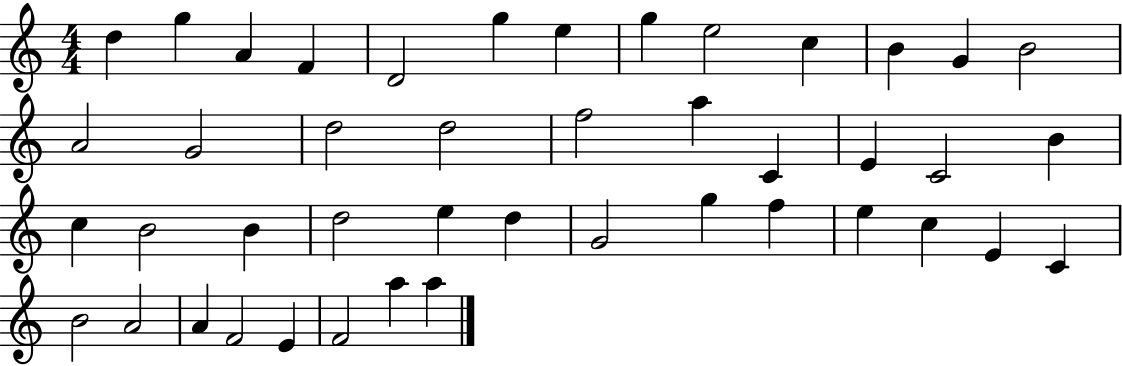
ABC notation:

X:1
T:
M:4/4
L:1/8
K:C
d2 g2 A2 F2 | D4 g2 e2 | g2 e4 c2 | B2 G2 B4 |
A4 G4 | d4 d4 | f4 a2 C2 | E2 C4 B2 |
c2 B4 B2 | d4 e2 d2 | G4 g2 f2 | e2 c2 E2 C2 |
B4 A4 | A2 F4 E2 | F4 a2 a2 |]